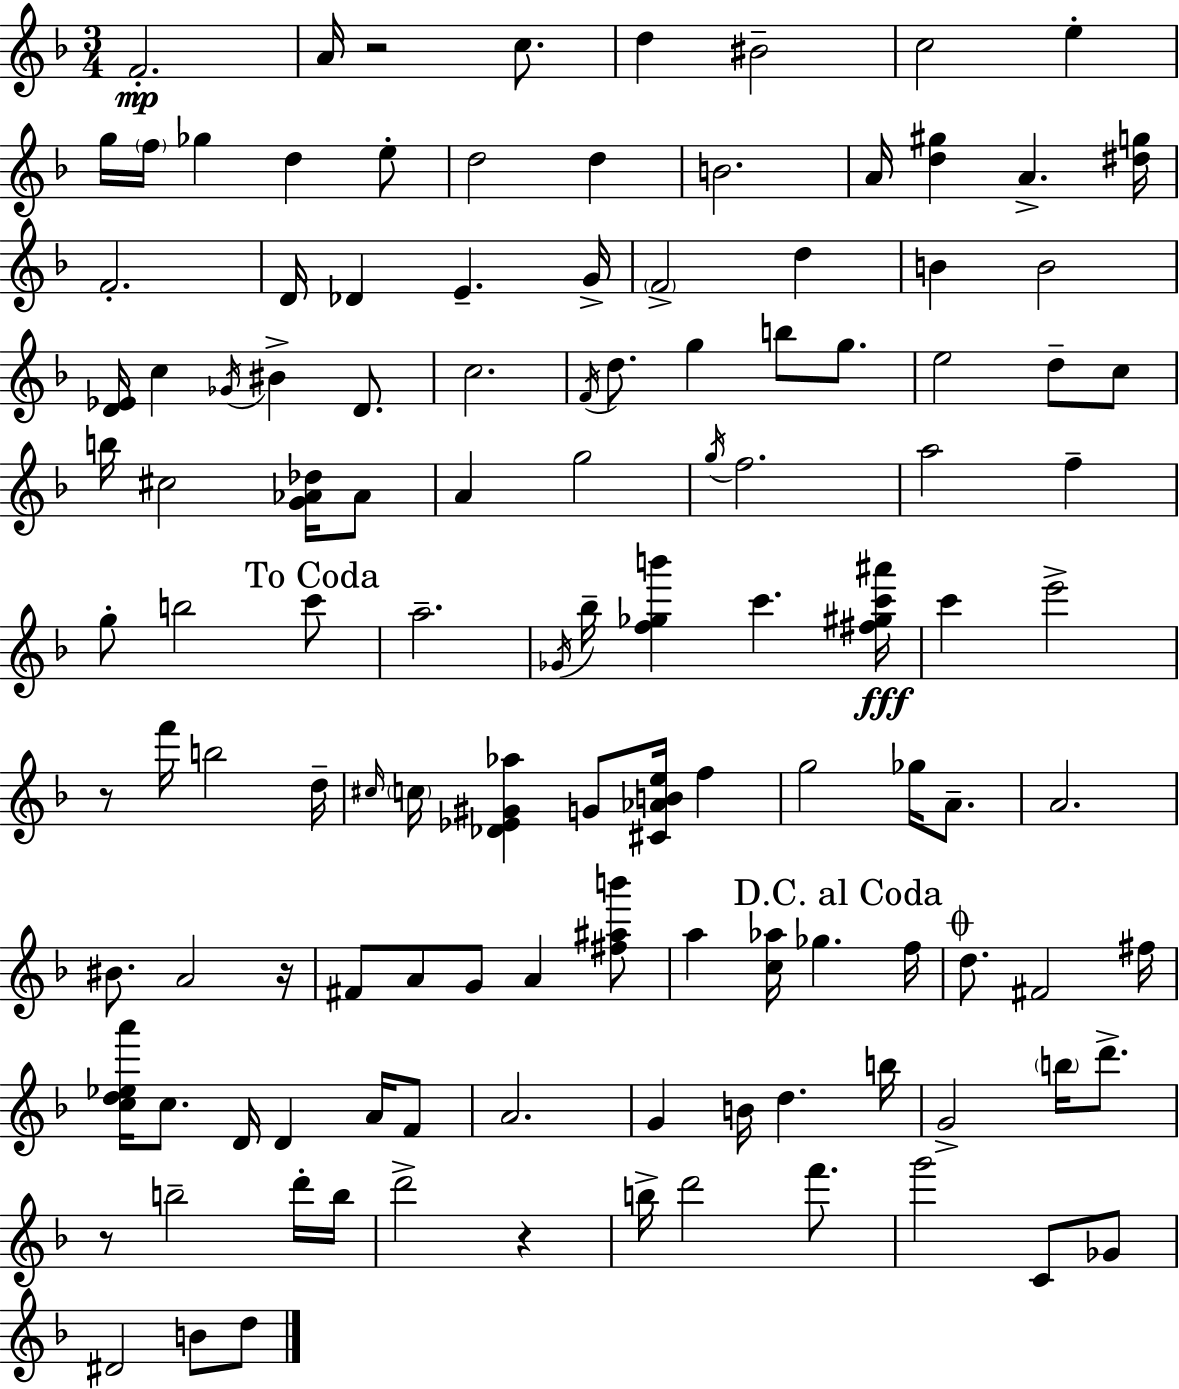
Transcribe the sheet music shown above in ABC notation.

X:1
T:
M:3/4
L:1/8
K:Dm
!mp!.F6 | A/2 z4 c3/2 | d2 !tenuto!^B4 | c4 .e2 |
g/2 f/2 _g2 d2 .e | d4 d2 | =B6 | A/2 [d^g]2 !accent!A3 [^d=g]/2 |
.F6 | D/2 _D2 !tenuto!E3 !accent!G/2 | !accent!F4 d2 | =B2 =B4 |
[D_E]/2 c2 {/_G/2} !accent!^B2 D3/2 | c6 | {/F/2} d3/2 g2 =b g3/2 | e4 !tenuto!d c |
=b/2 ^c4 [G_A_d]/2 _A | A2 g4 | {/g/2} f6 | a4 !tenuto!f2 |
.g =b4 c' "^To Coda"| !tenuto!a6 | {/_G/2} !tenuto!b/2 [f_g=b']2 c'3 !fff![^f^gc'^a']/2 | c'2 !accent!e'4 |
z f'/2 =b4 !tenuto!d/2 | {^c/2} =c/2 [_D_E^G_a]2 =G [^C_A=B=e]/2 f2 | g4 _g/2 !tenuto!A3/2 | A6 |
^B3/2 A4 z/2 | ^F A G A2 [^f^a=b'] | a2 [c_a]/2 _g3 f/2 "^D.C. al Coda"| !coda!d3/2 ^F4 ^f/2 |
[cd_ea']/2 c3/2 D/2 D2 A/2 F | A6 | G2 =B/2 d3 =b/2 | !accent!G4 =b/2 !accent!d'3/2 |
z !tenuto!=b4 .d'/2 =b/2 | !accent!d'4 z2 | !accent!=b/2 d'4 f'3/2 | g'4 C _G |
^D4 =B =d |]